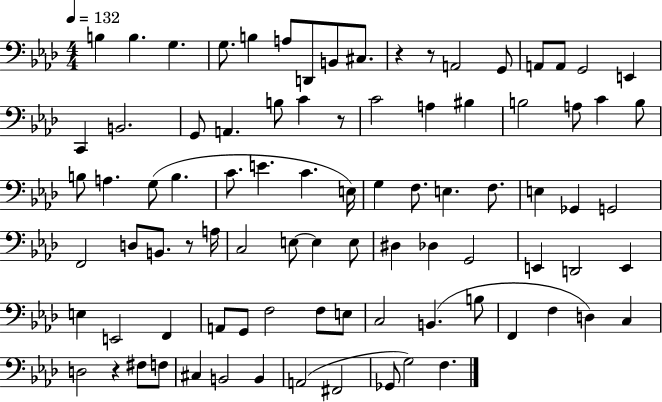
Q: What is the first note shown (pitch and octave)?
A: B3